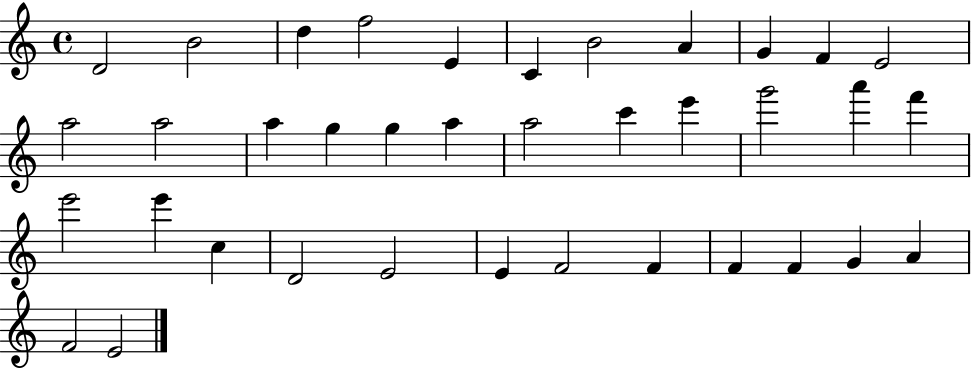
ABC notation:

X:1
T:
M:C
L:1/8
K:C
D4 B4 | d2 f4 E2 | C2 B4 A2 | G2 F2 E4 |
a4 a4 | a2 g2 g2 a2 | a4 c'2 e'2 | g'4 a'2 f'2 |
e'4 e'2 c2 | D4 E4 | E2 F4 F2 | F2 F2 G2 A2 |
F4 E4 |]